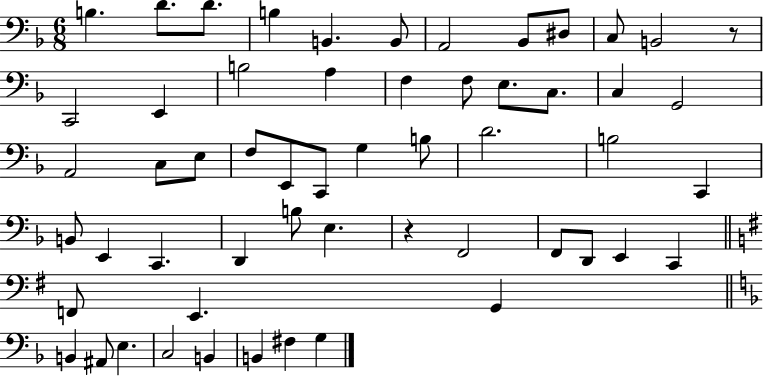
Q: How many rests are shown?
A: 2